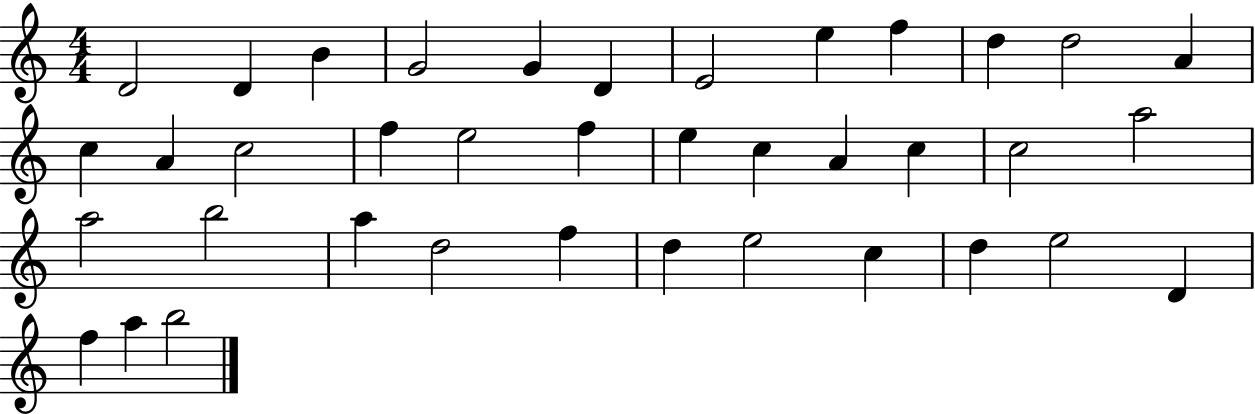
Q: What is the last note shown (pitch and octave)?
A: B5